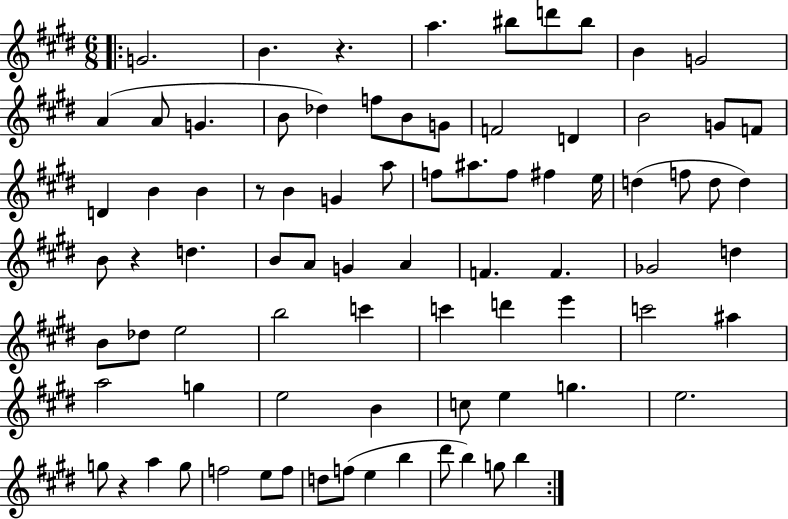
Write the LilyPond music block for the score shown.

{
  \clef treble
  \numericTimeSignature
  \time 6/8
  \key e \major
  \repeat volta 2 { \bar ".|:" g'2. | b'4. r4. | a''4. bis''8 d'''8 bis''8 | b'4 g'2 | \break a'4( a'8 g'4. | b'8 des''4) f''8 b'8 g'8 | f'2 d'4 | b'2 g'8 f'8 | \break d'4 b'4 b'4 | r8 b'4 g'4 a''8 | f''8 ais''8. f''8 fis''4 e''16 | d''4( f''8 d''8 d''4) | \break b'8 r4 d''4. | b'8 a'8 g'4 a'4 | f'4. f'4. | ges'2 d''4 | \break b'8 des''8 e''2 | b''2 c'''4 | c'''4 d'''4 e'''4 | c'''2 ais''4 | \break a''2 g''4 | e''2 b'4 | c''8 e''4 g''4. | e''2. | \break g''8 r4 a''4 g''8 | f''2 e''8 f''8 | d''8 f''8( e''4 b''4 | dis'''8 b''4) g''8 b''4 | \break }
}